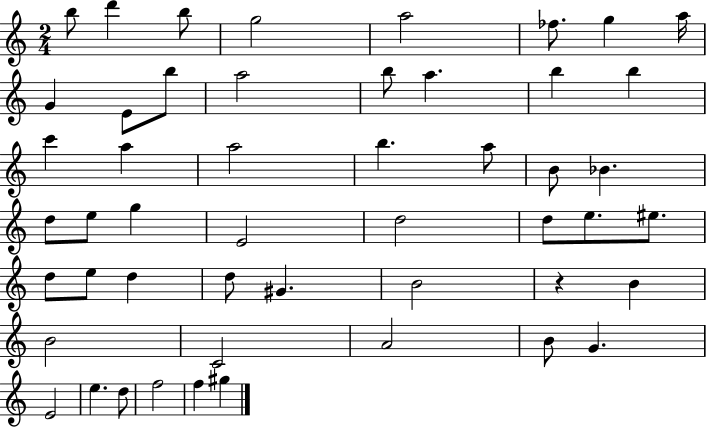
X:1
T:
M:2/4
L:1/8
K:C
b d'2 b | g4 | a4 | _f3/2 g2 a/2 |
G2 E b | a4 | b a3 | b2 b2 |
c'2 a2 | a4 | b3 a | B _B3 |
d e g2 | E4 | d4 | d e3/2 ^e3/2 |
d e d2 | d ^G3 | B4 | z2 B2 |
B4 | C4 | A4 | B G3 |
E4 | e3 d | f4 | f2 ^g2 |]